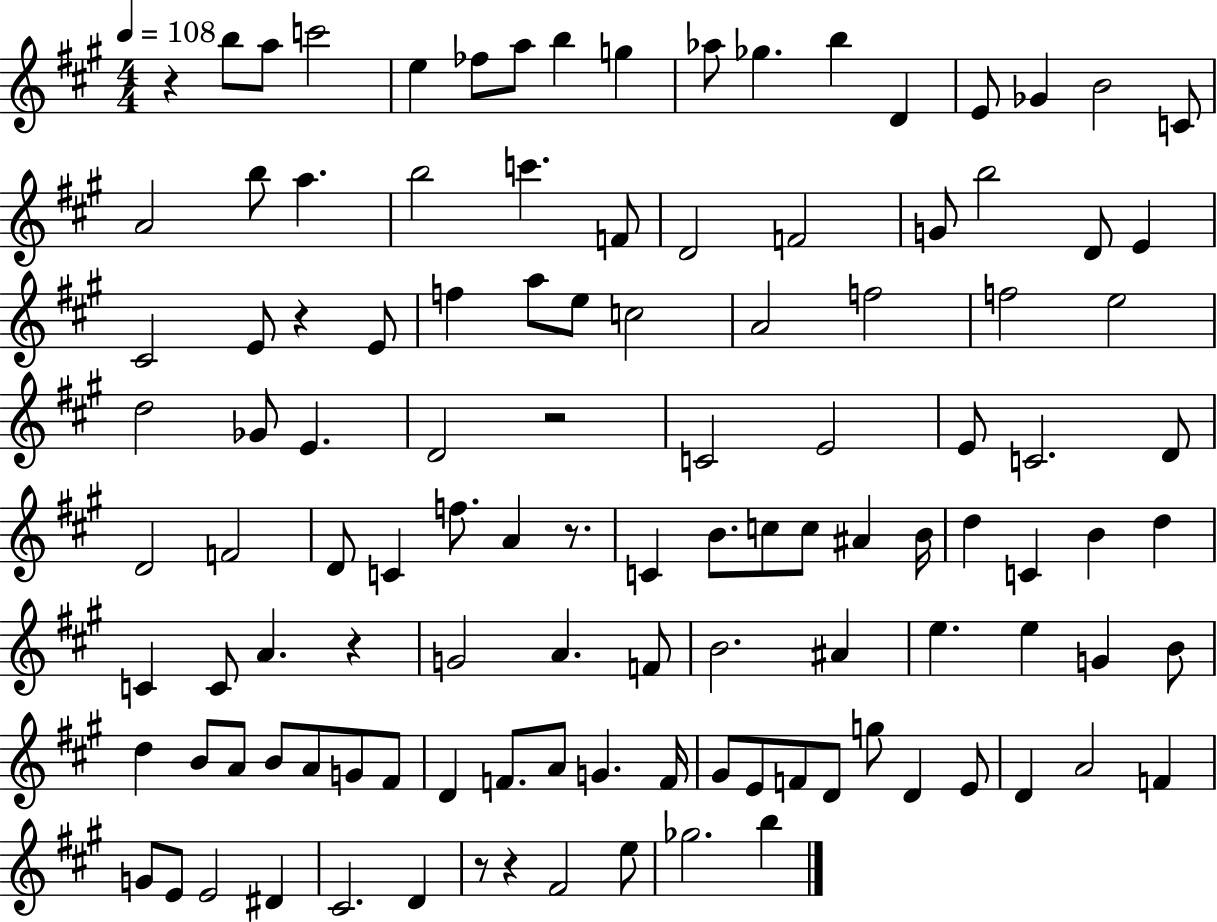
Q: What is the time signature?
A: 4/4